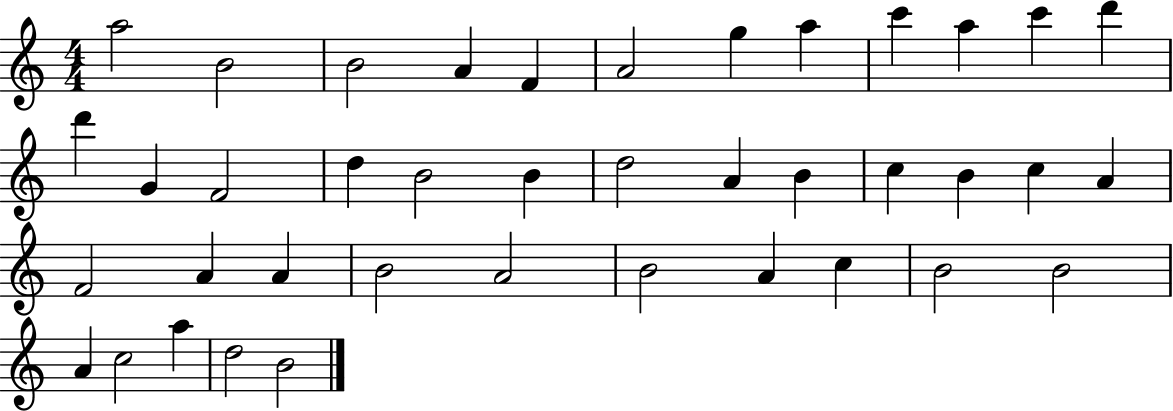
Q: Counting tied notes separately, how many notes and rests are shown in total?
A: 40